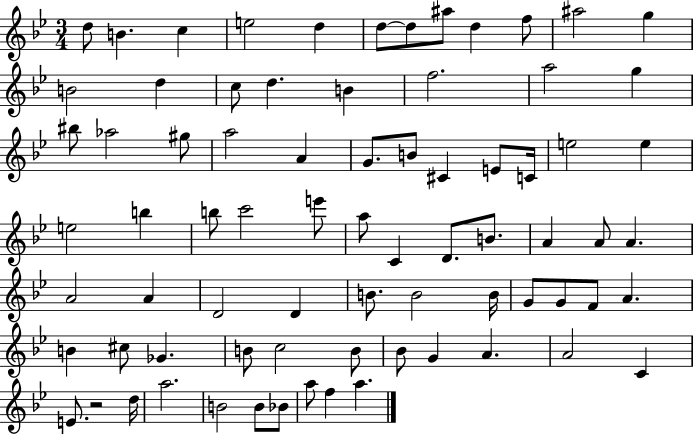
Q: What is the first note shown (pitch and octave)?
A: D5